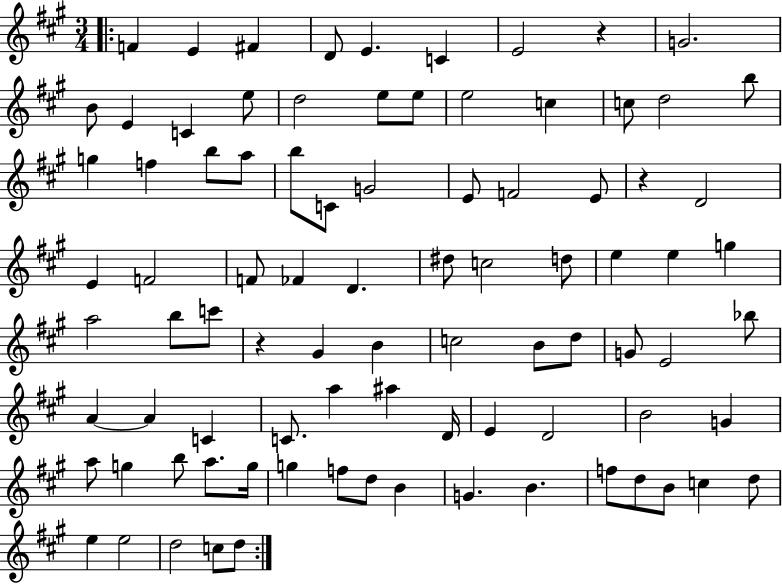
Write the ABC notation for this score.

X:1
T:
M:3/4
L:1/8
K:A
|: =F2 E2 ^F2 | D E3 =C2 | E4 z2 | =G6 |
B E2 =C2 e | d4 e e | e4 =c2 | =c d4 b |
=g2 =f2 b a | b =C =G4 | E =F4 E | z2 D4 |
E2 =F4 | =F _F2 D3 | ^d =c4 =d | e2 e2 =g2 |
a4 b =c' | z2 G2 B2 | =c4 B d | =G E4 _b |
A2- A2 =C2 | =C3/2 a2 ^a2 D/2 | E2 D4 | B4 =G2 |
a =g2 b a3/2 =g/2 | =g2 =f d B2 | =G3 B3 | =f d B =c2 d |
e2 e4 | d4 =c d :|